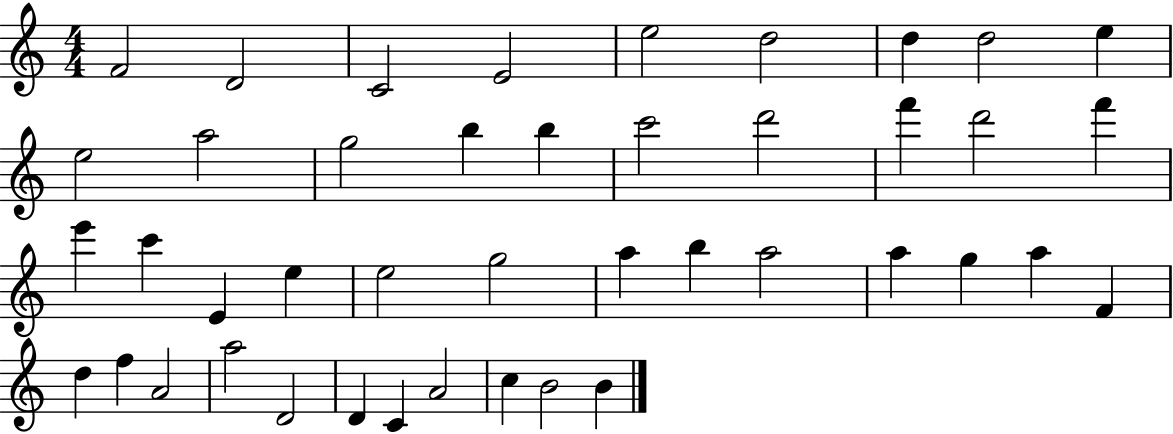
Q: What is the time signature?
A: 4/4